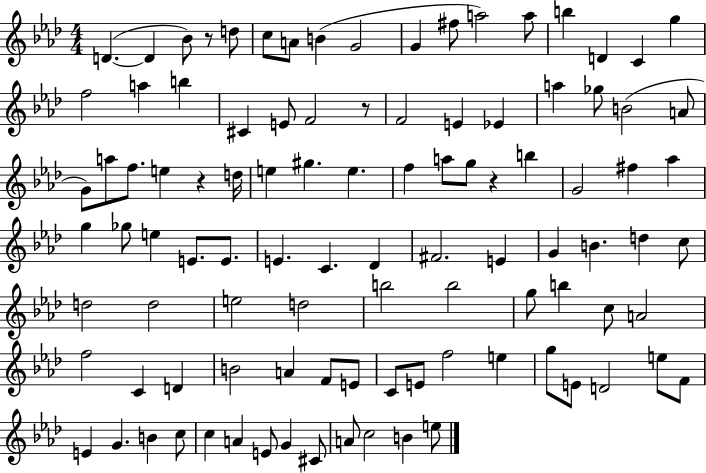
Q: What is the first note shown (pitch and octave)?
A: D4